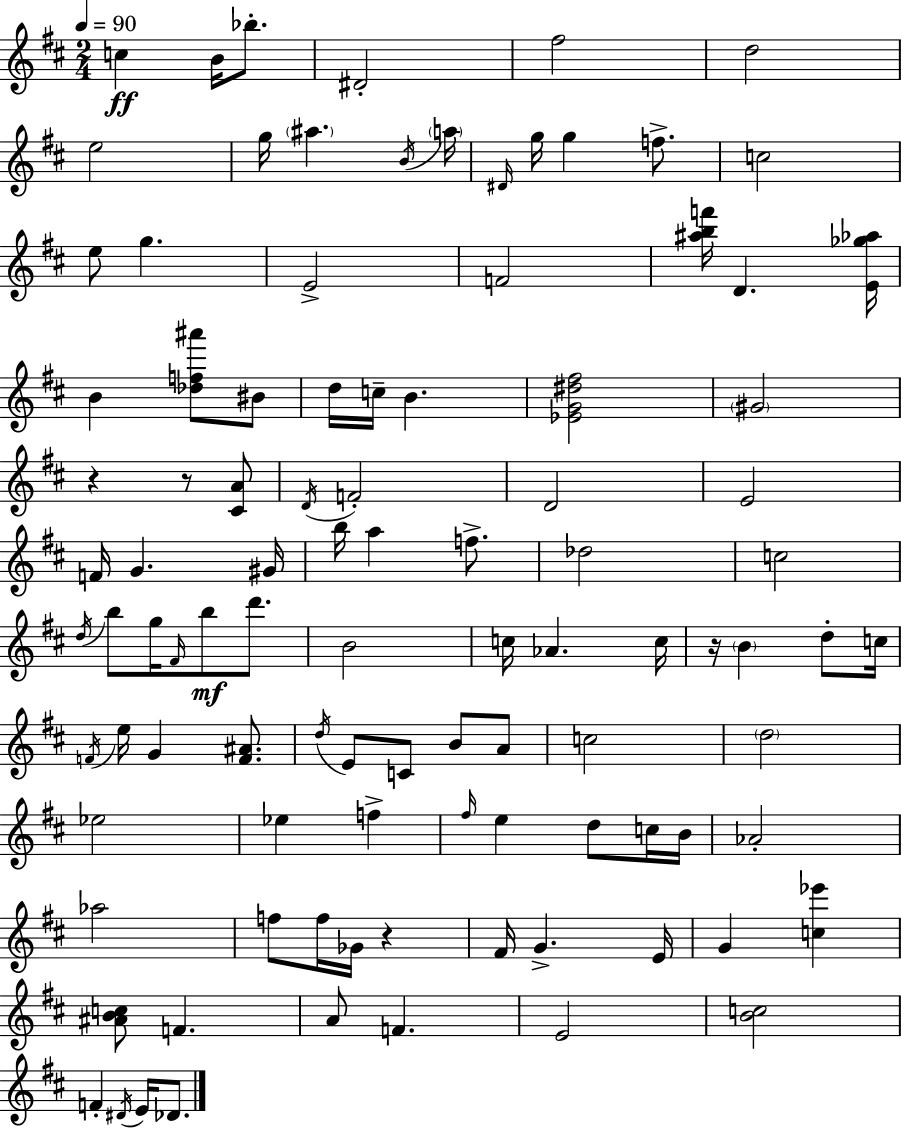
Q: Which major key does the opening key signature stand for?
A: D major